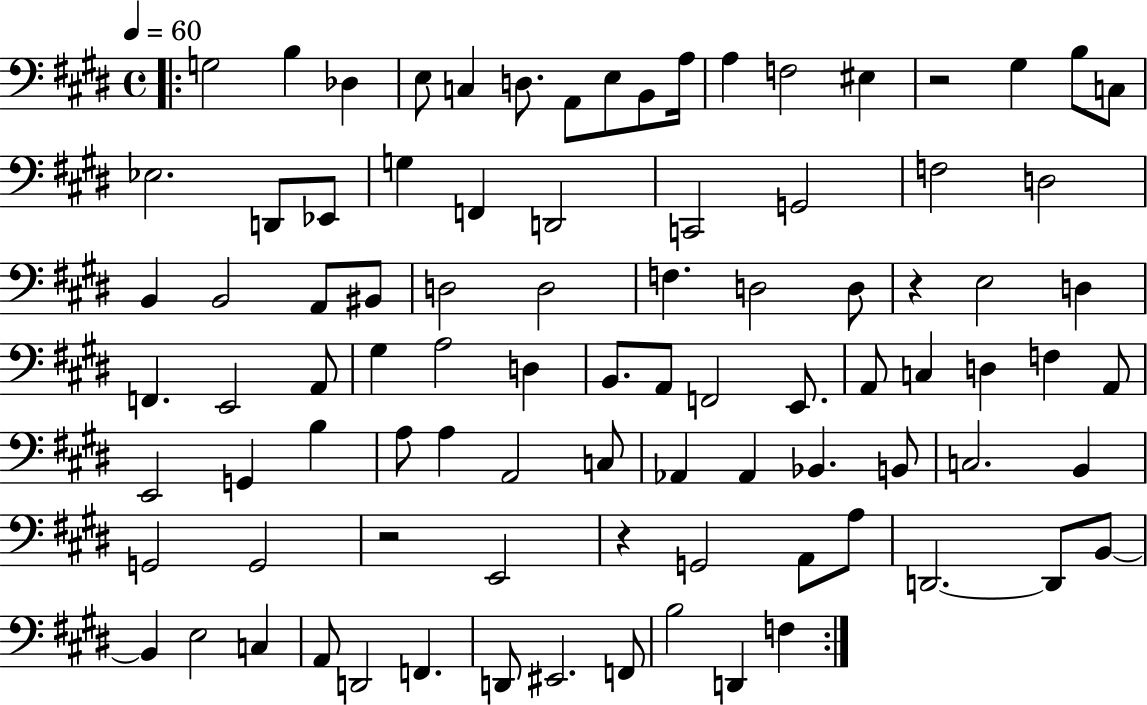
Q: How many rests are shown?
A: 4